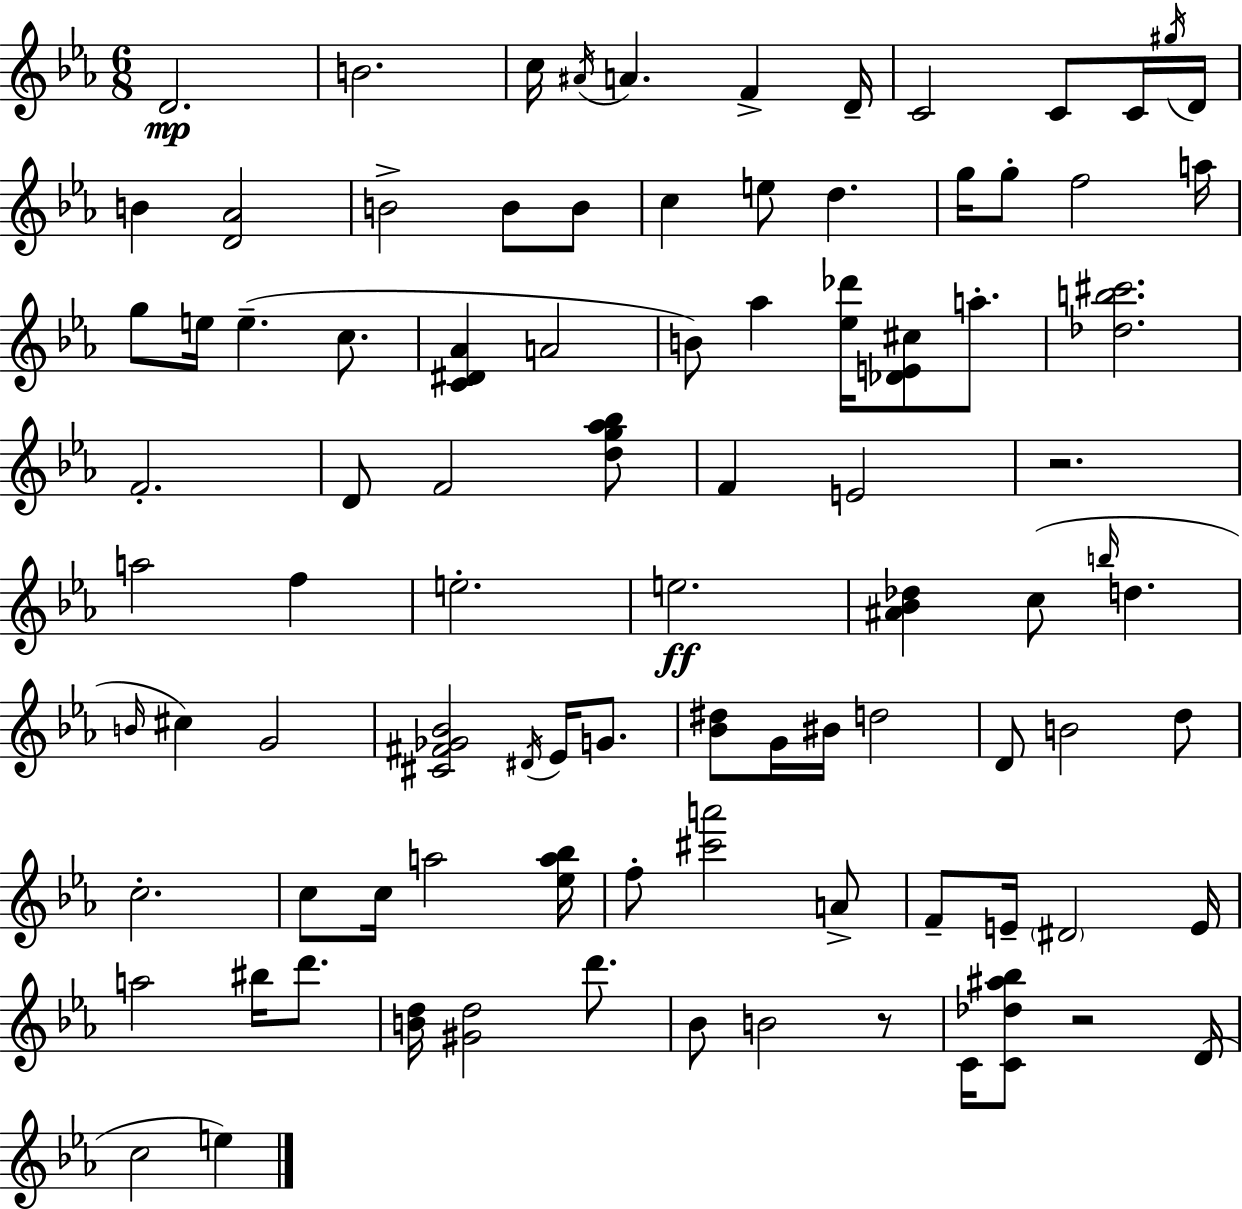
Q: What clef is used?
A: treble